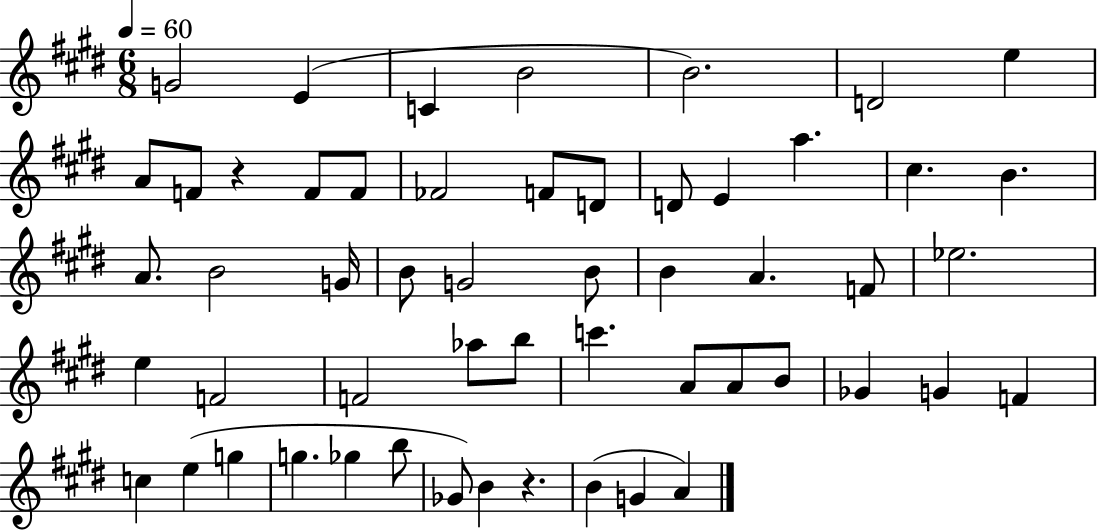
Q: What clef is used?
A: treble